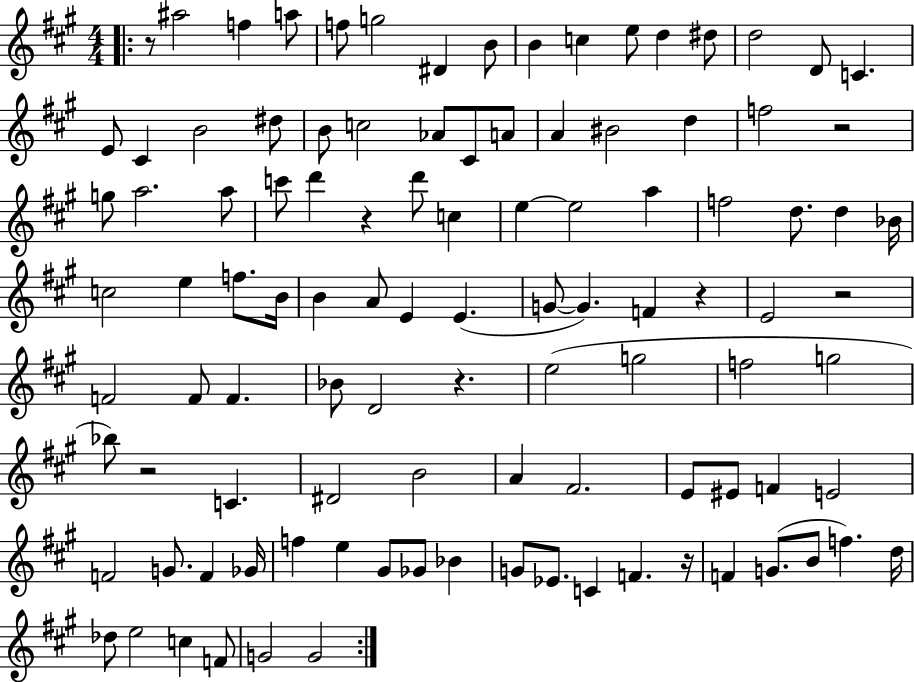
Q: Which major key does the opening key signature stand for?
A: A major